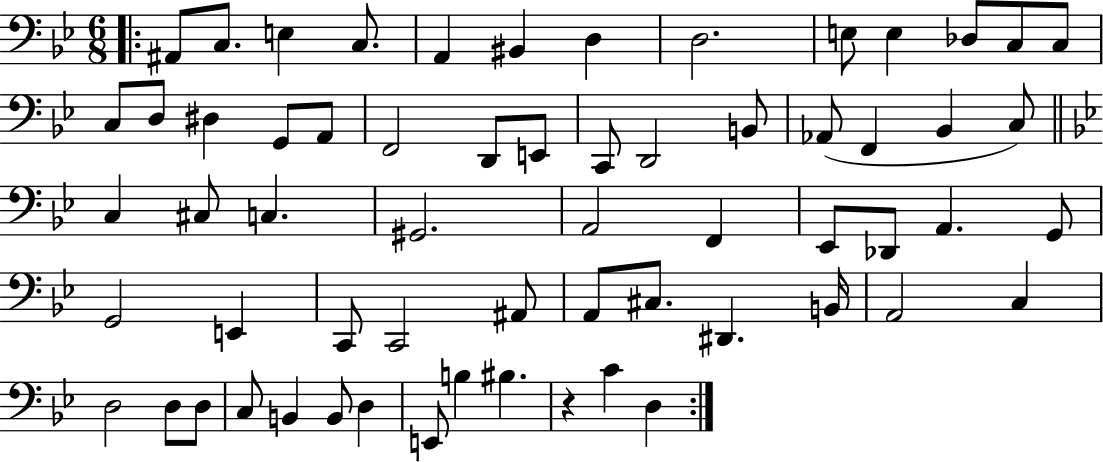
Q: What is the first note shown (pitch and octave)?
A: A#2